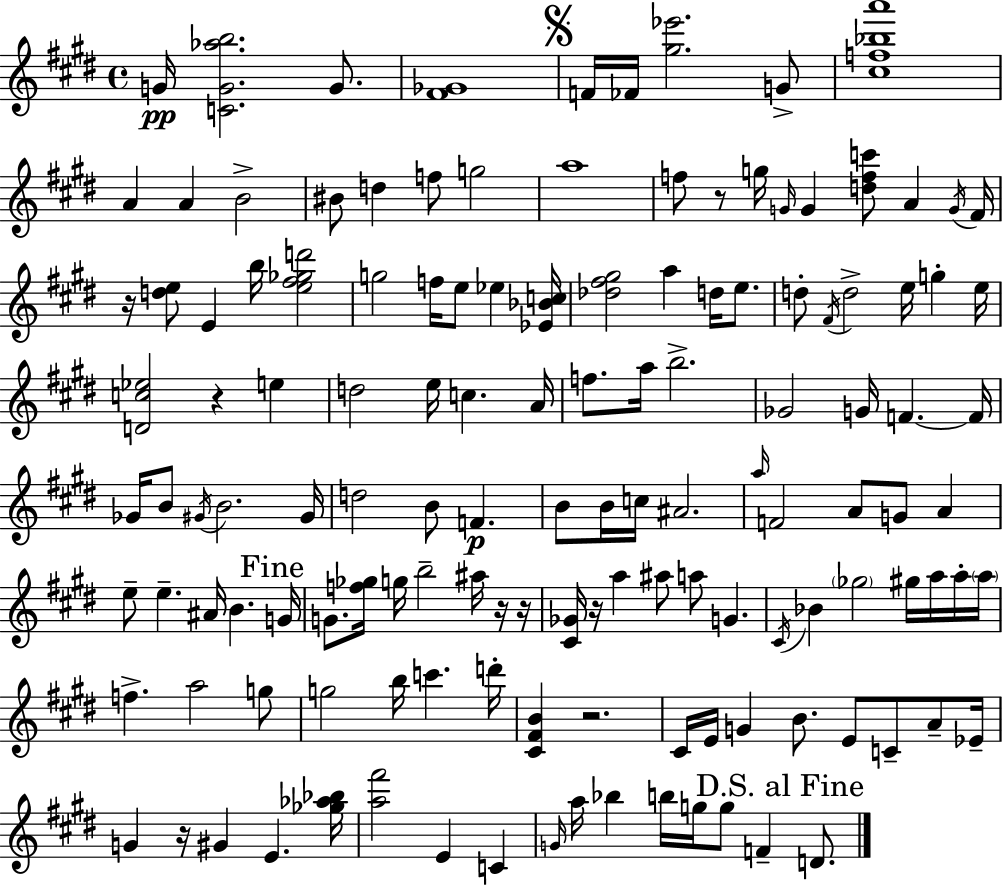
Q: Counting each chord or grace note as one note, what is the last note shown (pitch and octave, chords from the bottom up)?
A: D4